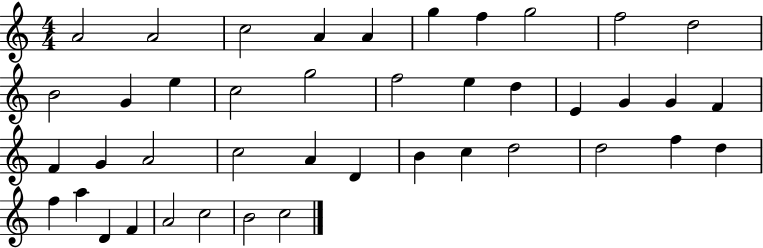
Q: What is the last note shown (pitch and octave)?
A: C5